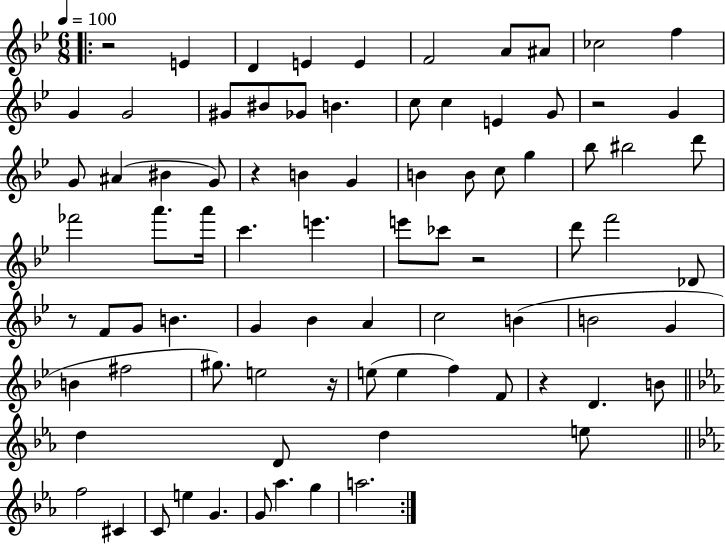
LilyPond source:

{
  \clef treble
  \numericTimeSignature
  \time 6/8
  \key bes \major
  \tempo 4 = 100
  \repeat volta 2 { \bar ".|:" r2 e'4 | d'4 e'4 e'4 | f'2 a'8 ais'8 | ces''2 f''4 | \break g'4 g'2 | gis'8 bis'8 ges'8 b'4. | c''8 c''4 e'4 g'8 | r2 g'4 | \break g'8 ais'4( bis'4 g'8) | r4 b'4 g'4 | b'4 b'8 c''8 g''4 | bes''8 bis''2 d'''8 | \break fes'''2 a'''8. a'''16 | c'''4. e'''4. | e'''8 ces'''8 r2 | d'''8 f'''2 des'8 | \break r8 f'8 g'8 b'4. | g'4 bes'4 a'4 | c''2 b'4( | b'2 g'4 | \break b'4 fis''2 | gis''8.) e''2 r16 | e''8( e''4 f''4) f'8 | r4 d'4. b'8 | \break \bar "||" \break \key ees \major d''4 d'8 d''4 e''8 | \bar "||" \break \key ees \major f''2 cis'4 | c'8 e''4 g'4. | g'8 aes''4. g''4 | a''2. | \break }
}